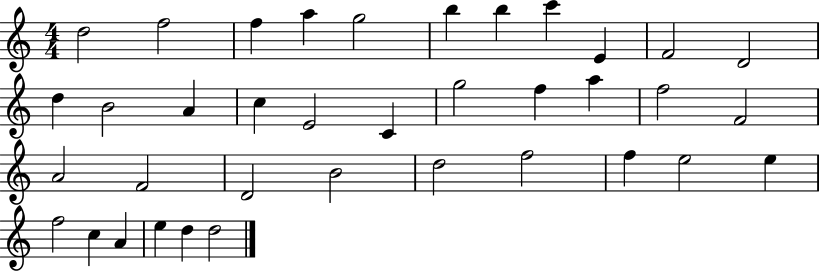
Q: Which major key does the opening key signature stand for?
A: C major